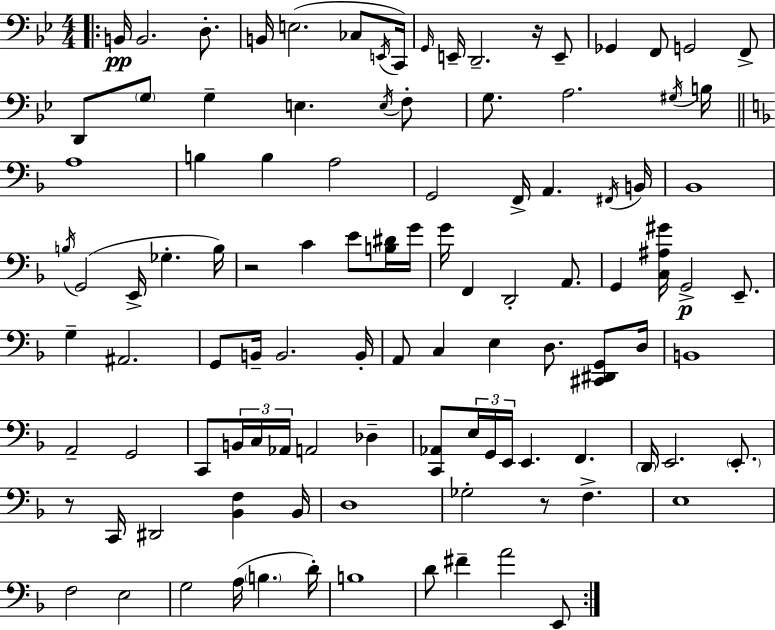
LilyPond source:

{
  \clef bass
  \numericTimeSignature
  \time 4/4
  \key g \minor
  \repeat volta 2 { \bar ".|:" b,16\pp b,2. d8.-. | b,16 e2.( ces8 \acciaccatura { e,16 }) c,16 | \grace { g,16 } e,16-- d,2.-- r16 e,8-- | ges,4 f,8 g,2 f,8-> | \break d,8 \parenthesize g8 g4-- e4. \acciaccatura { e16 } f8-. | g8. a2. \acciaccatura { gis16 } b16 | \bar "||" \break \key f \major a1 | b4 b4 a2 | g,2 f,16-> a,4. \acciaccatura { fis,16 } b,16 | bes,1 | \break \acciaccatura { b16 }( g,2 e,16-> ges4.-. b16) | r2 c'4 e'8 <b dis'>16 g'16 | g'16 f,4 d,2-. a,8. | g,4 <c ais gis'>16 g,2->\p e,8.-- | \break g4-- ais,2. | g,8 b,16-- b,2. b,16-. | a,8 c4 e4 d8. <cis, dis, g,>8 d16 | b,1 | \break a,2-- g,2 | c,8 \tuplet 3/2 { b,16 c16 aes,16 } a,2 des4-- | <c, aes,>8 \tuplet 3/2 { e16 g,16 e,16 } e,4. f,4. | \parenthesize d,16 e,2. \parenthesize e,8.-. | \break r8 c,16 dis,2 <bes, f>4 bes,16 | d1 | ges2-. r8 f4.-> | e1 | \break f2 e2 | g2 a16( \parenthesize b4. d'16-.) | b1 | d'8 fis'4-- a'2 e,8 | \break }
}